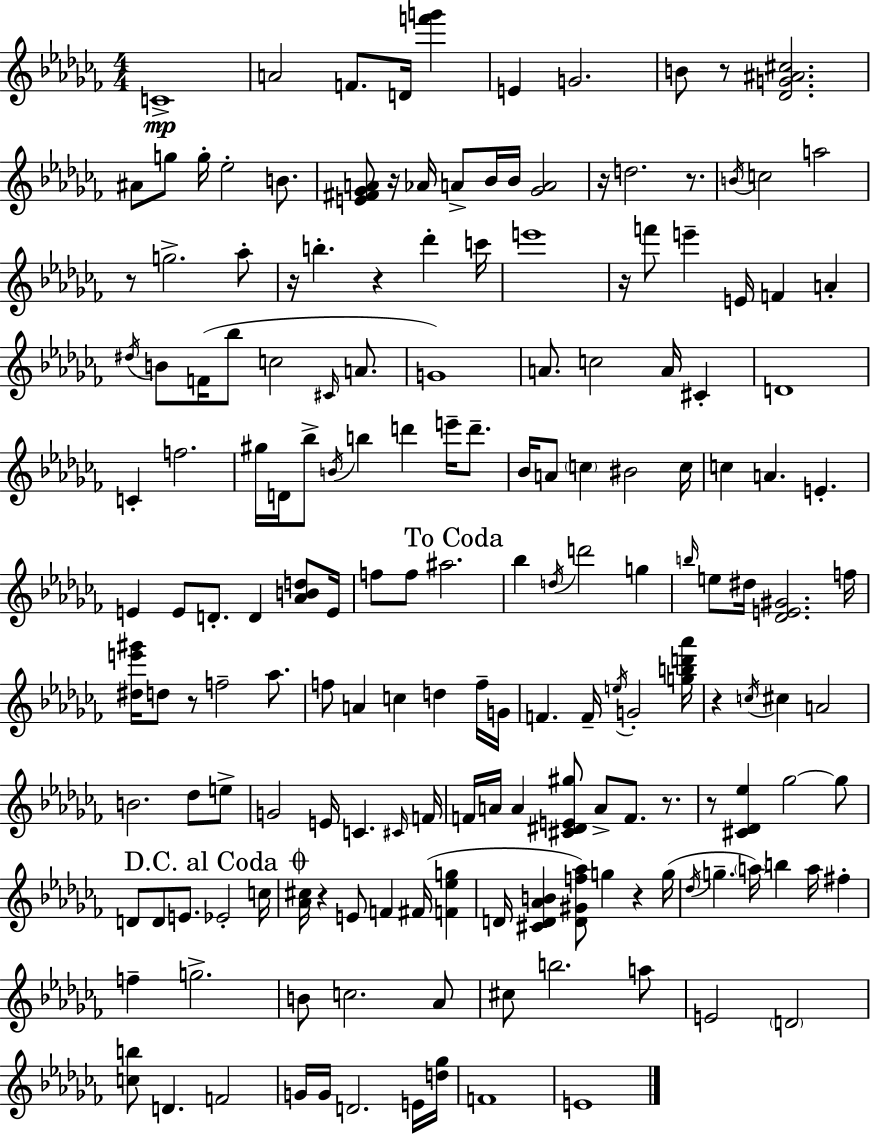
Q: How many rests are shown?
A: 14